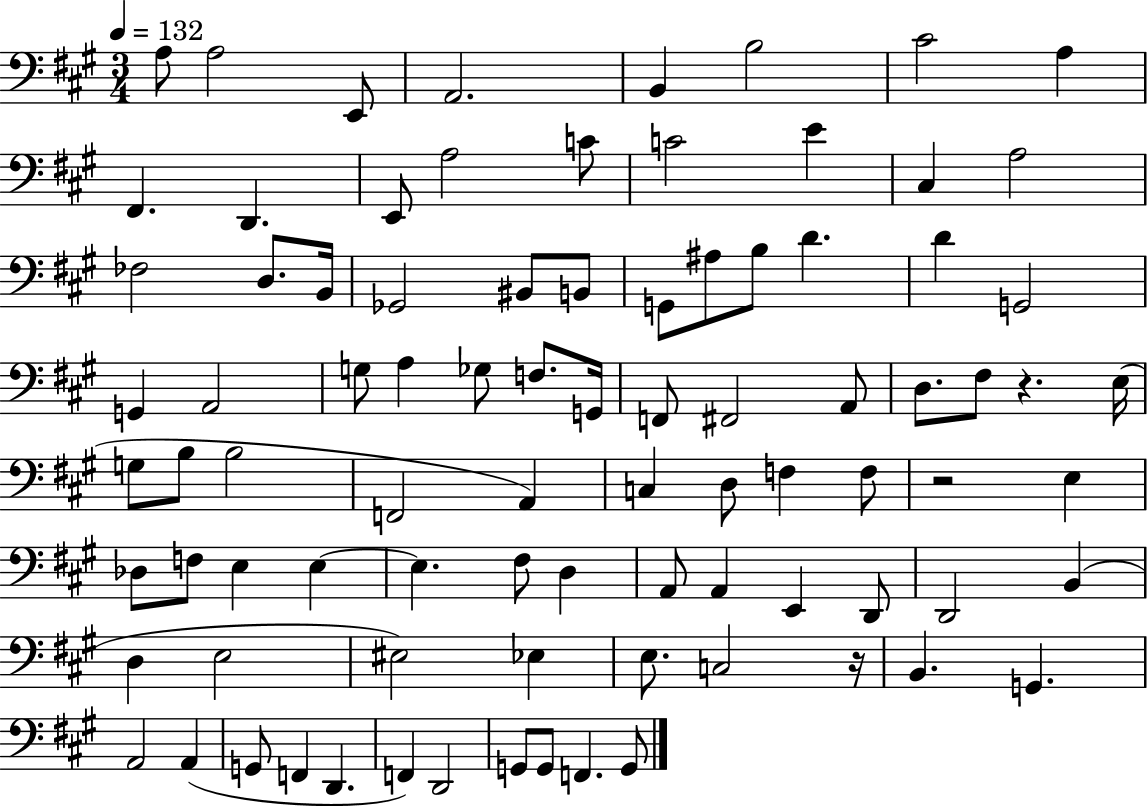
A3/e A3/h E2/e A2/h. B2/q B3/h C#4/h A3/q F#2/q. D2/q. E2/e A3/h C4/e C4/h E4/q C#3/q A3/h Fb3/h D3/e. B2/s Gb2/h B#2/e B2/e G2/e A#3/e B3/e D4/q. D4/q G2/h G2/q A2/h G3/e A3/q Gb3/e F3/e. G2/s F2/e F#2/h A2/e D3/e. F#3/e R/q. E3/s G3/e B3/e B3/h F2/h A2/q C3/q D3/e F3/q F3/e R/h E3/q Db3/e F3/e E3/q E3/q E3/q. F#3/e D3/q A2/e A2/q E2/q D2/e D2/h B2/q D3/q E3/h E#3/h Eb3/q E3/e. C3/h R/s B2/q. G2/q. A2/h A2/q G2/e F2/q D2/q. F2/q D2/h G2/e G2/e F2/q. G2/e